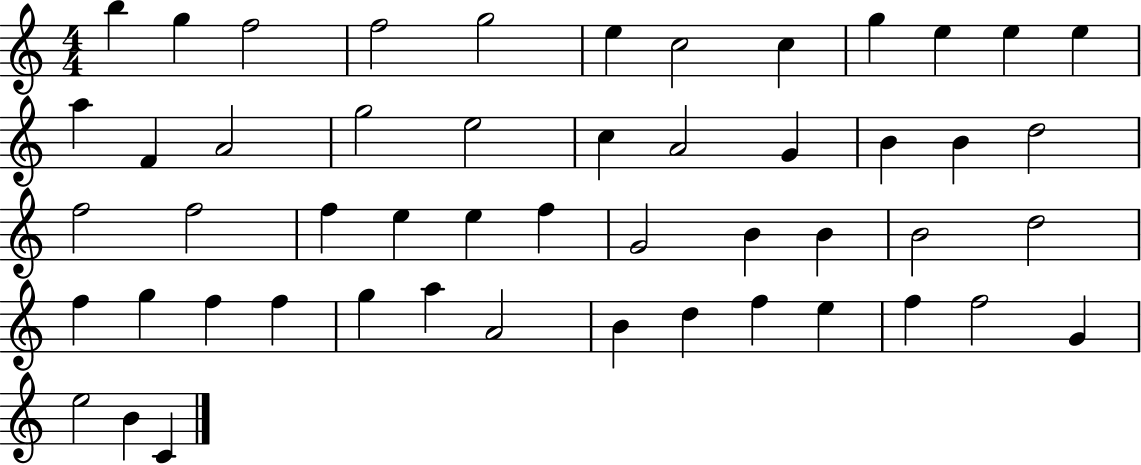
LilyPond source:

{
  \clef treble
  \numericTimeSignature
  \time 4/4
  \key c \major
  b''4 g''4 f''2 | f''2 g''2 | e''4 c''2 c''4 | g''4 e''4 e''4 e''4 | \break a''4 f'4 a'2 | g''2 e''2 | c''4 a'2 g'4 | b'4 b'4 d''2 | \break f''2 f''2 | f''4 e''4 e''4 f''4 | g'2 b'4 b'4 | b'2 d''2 | \break f''4 g''4 f''4 f''4 | g''4 a''4 a'2 | b'4 d''4 f''4 e''4 | f''4 f''2 g'4 | \break e''2 b'4 c'4 | \bar "|."
}